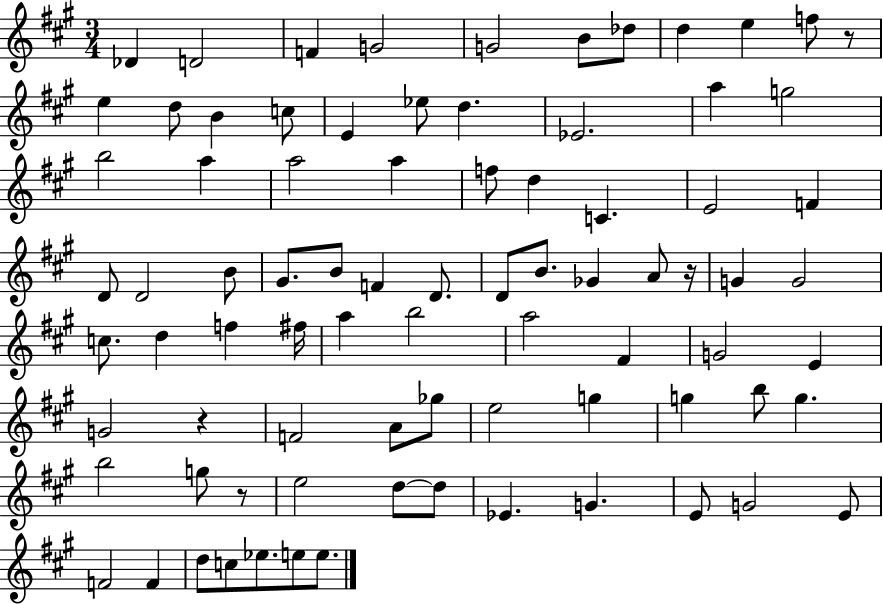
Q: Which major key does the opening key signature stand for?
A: A major